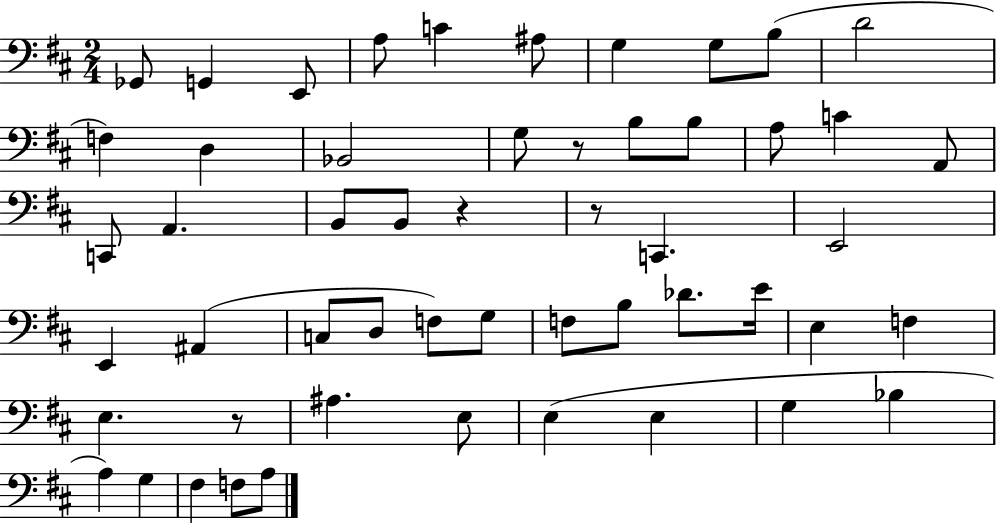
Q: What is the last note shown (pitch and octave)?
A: A3